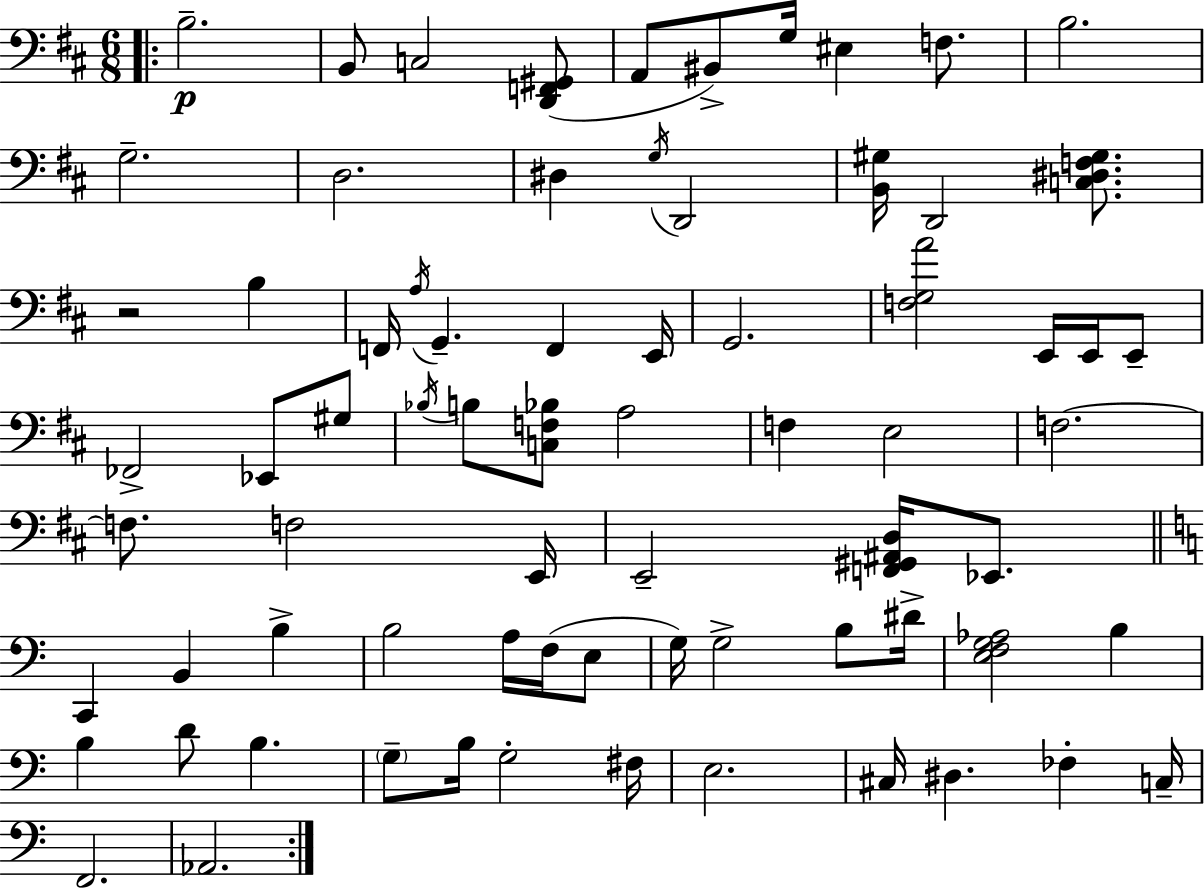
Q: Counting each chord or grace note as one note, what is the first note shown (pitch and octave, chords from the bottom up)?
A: B3